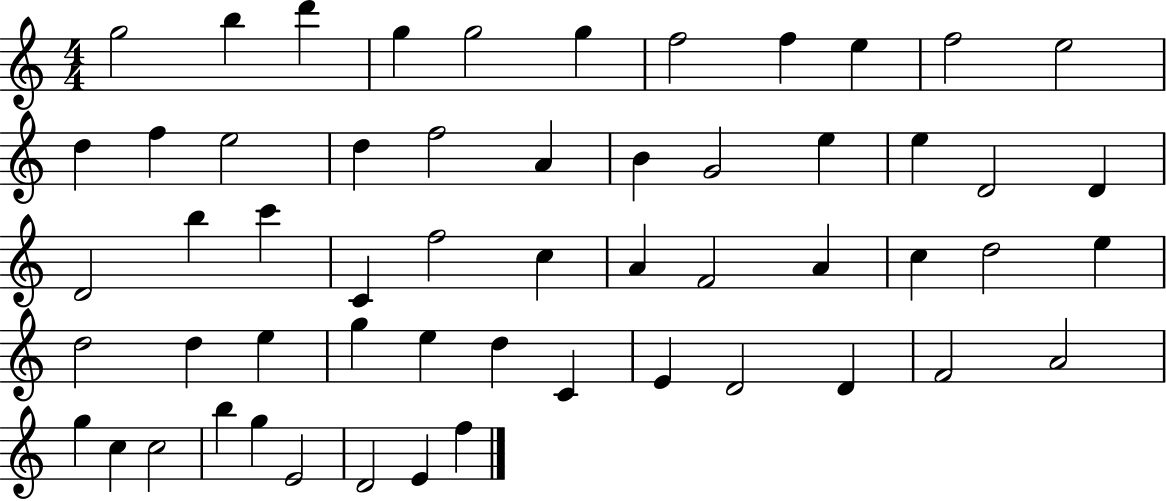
G5/h B5/q D6/q G5/q G5/h G5/q F5/h F5/q E5/q F5/h E5/h D5/q F5/q E5/h D5/q F5/h A4/q B4/q G4/h E5/q E5/q D4/h D4/q D4/h B5/q C6/q C4/q F5/h C5/q A4/q F4/h A4/q C5/q D5/h E5/q D5/h D5/q E5/q G5/q E5/q D5/q C4/q E4/q D4/h D4/q F4/h A4/h G5/q C5/q C5/h B5/q G5/q E4/h D4/h E4/q F5/q